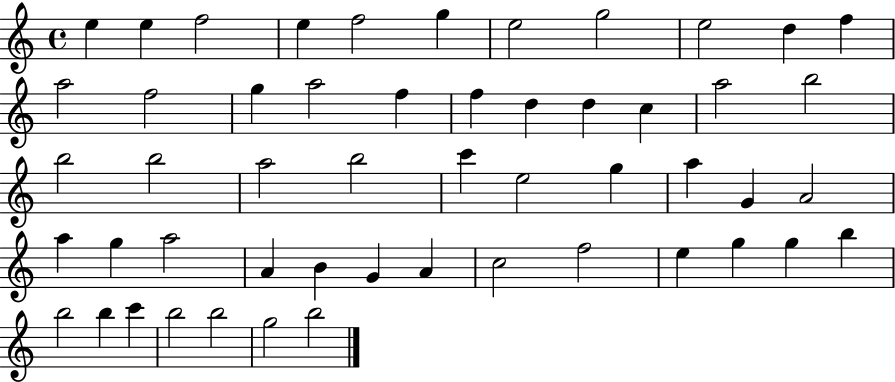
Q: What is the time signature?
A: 4/4